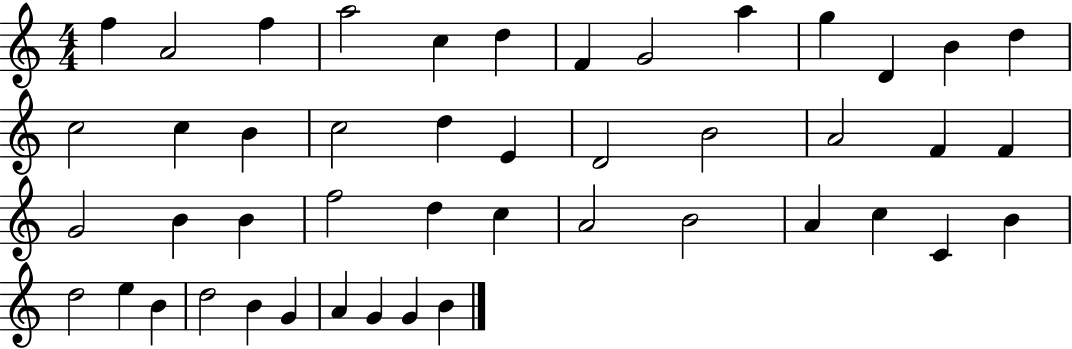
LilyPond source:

{
  \clef treble
  \numericTimeSignature
  \time 4/4
  \key c \major
  f''4 a'2 f''4 | a''2 c''4 d''4 | f'4 g'2 a''4 | g''4 d'4 b'4 d''4 | \break c''2 c''4 b'4 | c''2 d''4 e'4 | d'2 b'2 | a'2 f'4 f'4 | \break g'2 b'4 b'4 | f''2 d''4 c''4 | a'2 b'2 | a'4 c''4 c'4 b'4 | \break d''2 e''4 b'4 | d''2 b'4 g'4 | a'4 g'4 g'4 b'4 | \bar "|."
}